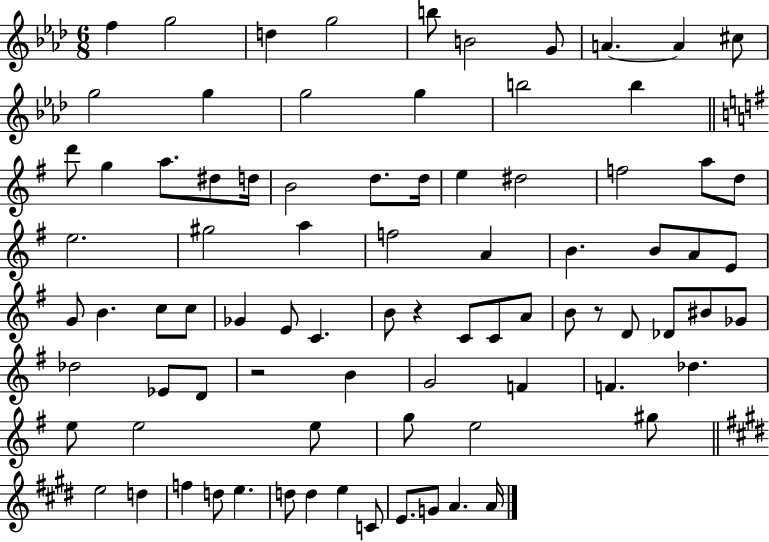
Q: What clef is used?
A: treble